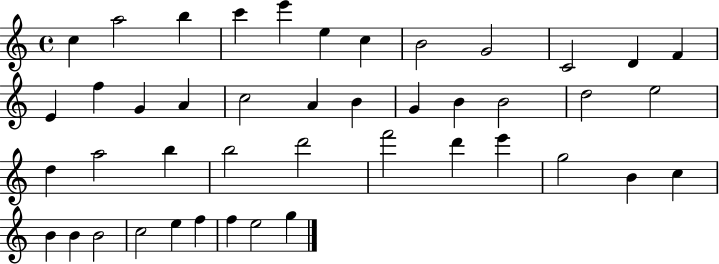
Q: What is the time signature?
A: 4/4